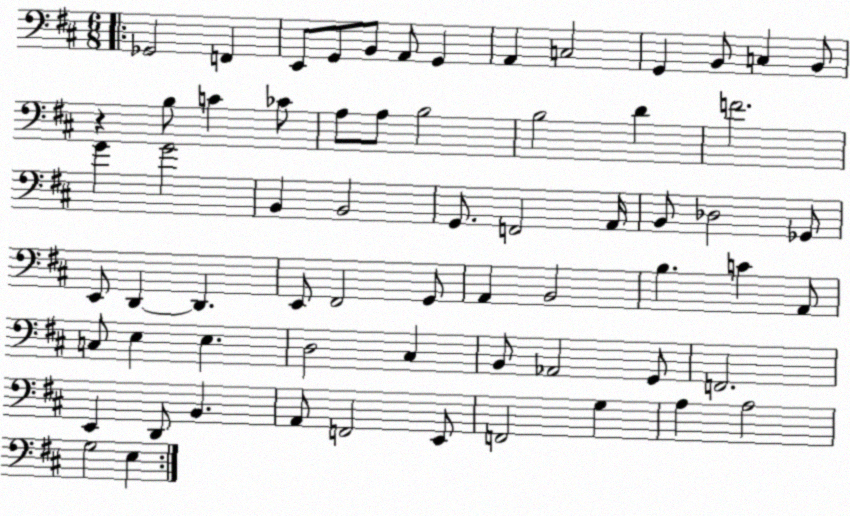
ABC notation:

X:1
T:
M:6/8
L:1/8
K:D clef=bass
|: _G,,4 =F,,2 | E,, G,, B,, A,, G,,2 | A,,2 =C,4 | G,,2 B,, =C,2 B,, |
z2 B, =C2 _C | A, A, B,4 | B,4 D2 | =F6 |
G2 G4 | B,,2 B,,4 | G,,3/2 =F,,4 A,,/2 | B,, _D,4 _G,, |
E,, D,,2- D,,3 | E,, F,,4 G,, | A,,2 B,,4 | B,3 =C2 A,, |
=C, E,2 E,3 | D,4 C,2 | B,, _A,,4 G,, | =F,,6 |
E,,2 D,, B,,3 | A,, =F,,4 E,, | =F,,4 G,2 | A,2 A,4 |
G,4 E,2 :|